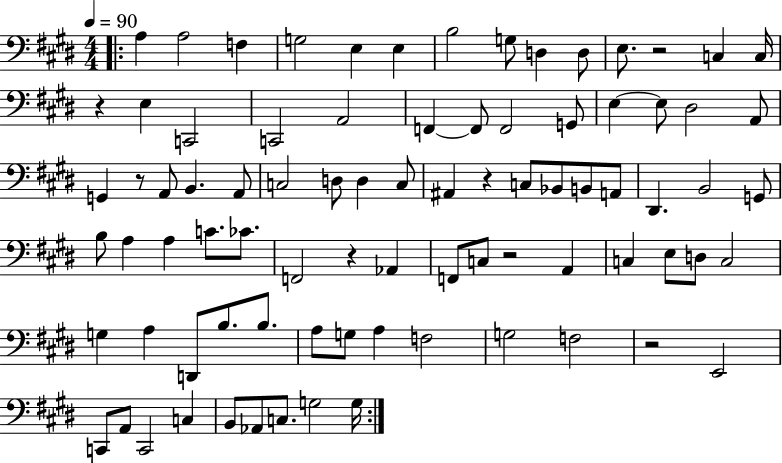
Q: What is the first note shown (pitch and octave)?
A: A3